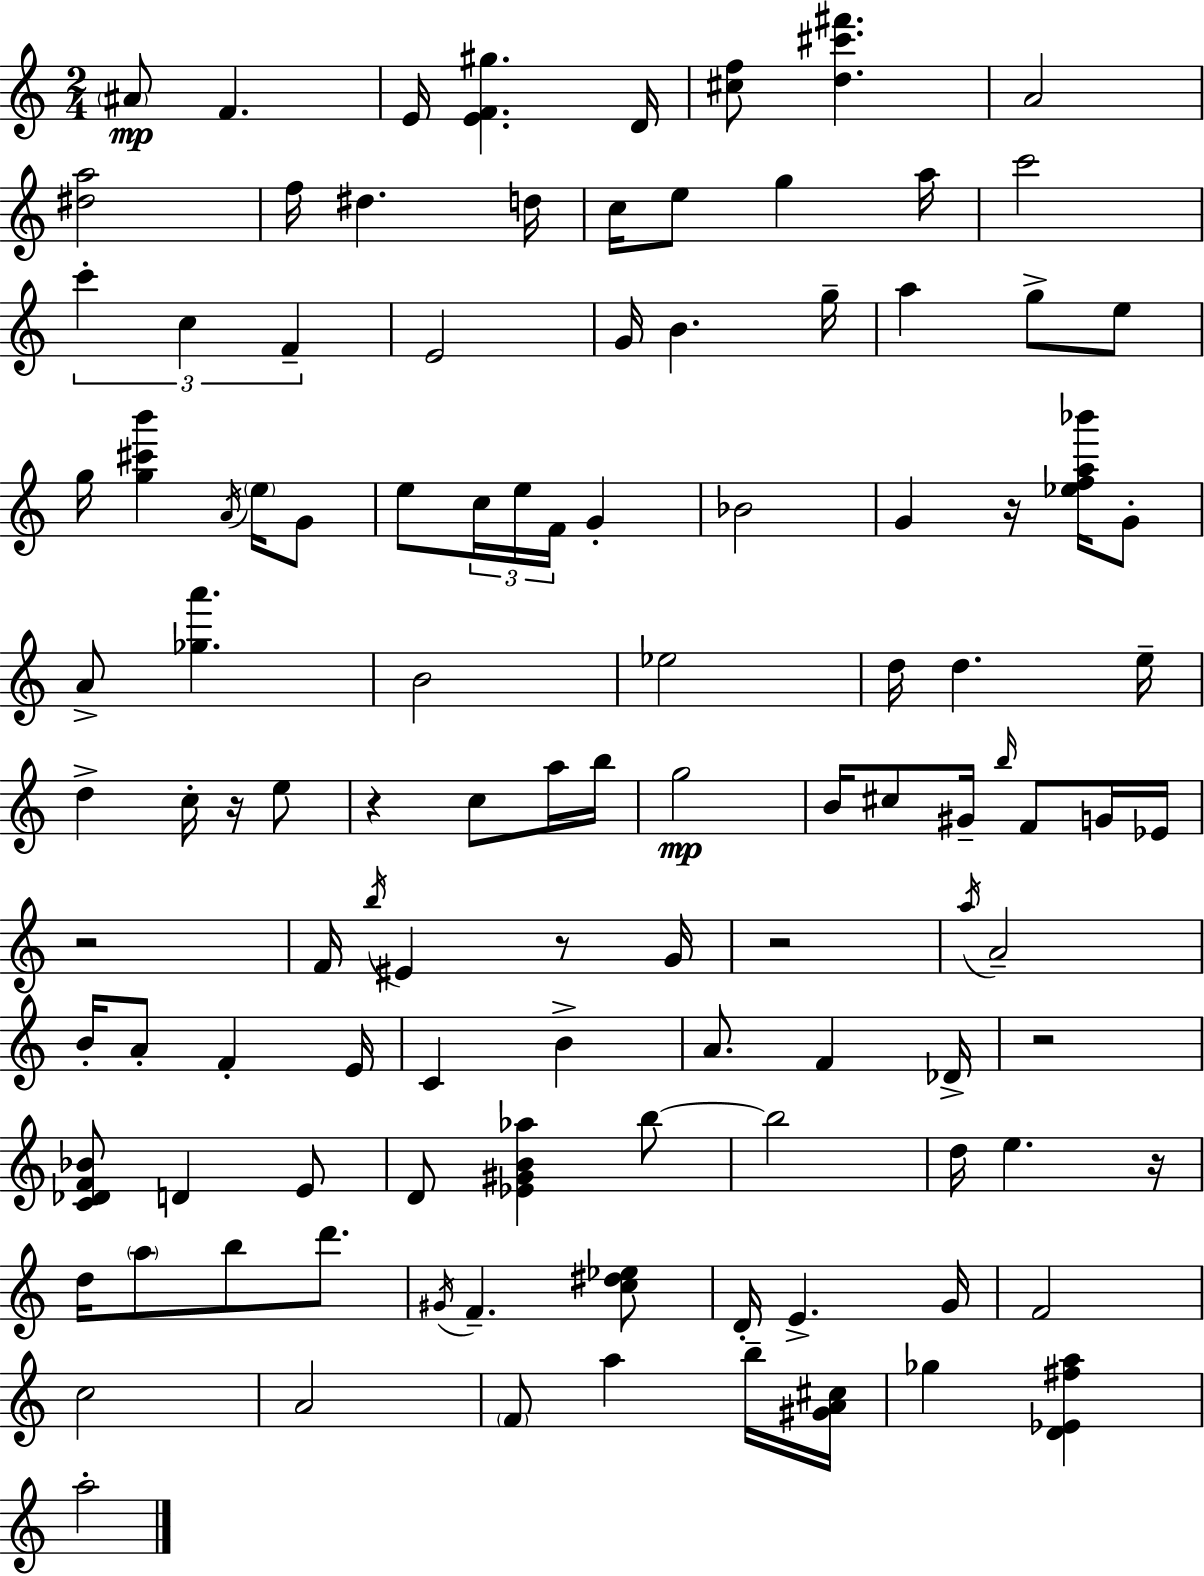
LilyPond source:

{
  \clef treble
  \numericTimeSignature
  \time 2/4
  \key a \minor
  \parenthesize ais'8\mp f'4. | e'16 <e' f' gis''>4. d'16 | <cis'' f''>8 <d'' cis''' fis'''>4. | a'2 | \break <dis'' a''>2 | f''16 dis''4. d''16 | c''16 e''8 g''4 a''16 | c'''2 | \break \tuplet 3/2 { c'''4-. c''4 f'4-- } | e'2 | g'16 b'4. g''16-- | a''4 g''8-> e''8 | \break g''16 <g'' cis''' b'''>4 \acciaccatura { a'16 } \parenthesize e''16 g'8 | e''8 \tuplet 3/2 { c''16 e''16 f'16 } g'4-. | bes'2 | g'4 r16 <ees'' f'' a'' bes'''>16 g'8-. | \break a'8-> <ges'' a'''>4. | b'2 | ees''2 | d''16 d''4. e''16-- | \break d''4-> c''16-. r16 e''8 | r4 c''8 a''16 b''16 | g''2\mp | b'16 cis''8 gis'16-- \grace { b''16 } f'8 g'16 ees'16 | \break r2 | f'16 \acciaccatura { b''16 } eis'4 r8 g'16 | r2 | \acciaccatura { a''16 } a'2-- | \break b'16-. a'8-. f'4-. e'16 | c'4 b'4-> | a'8. f'4 des'16-> | r2 | \break <c' des' f' bes'>8 d'4 e'8 | d'8 <ees' gis' b' aes''>4 b''8~ | b''2 | d''16 e''4. r16 | \break d''16 \parenthesize a''8 b''8 d'''8. | \acciaccatura { gis'16 } f'4.-- <c'' dis'' ees''>8 | d'16-. e'4.-> g'16 | f'2 | \break c''2 | a'2 | \parenthesize f'8 a''4 b''16-- <gis' a' cis''>16 | ges''4 <d' ees' fis'' a''>4 | \break a''2-. | \bar "|."
}